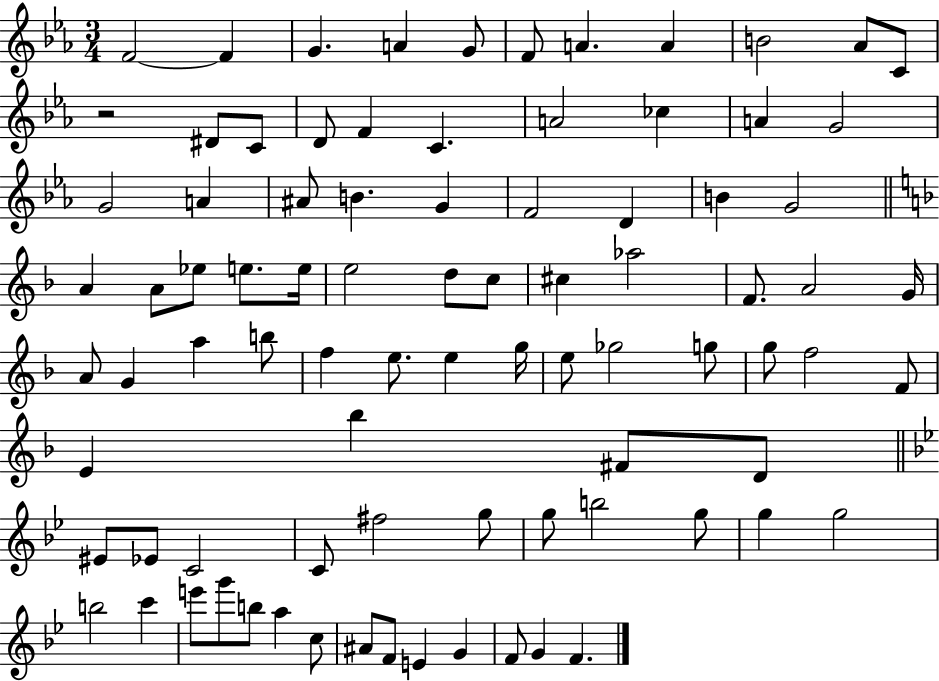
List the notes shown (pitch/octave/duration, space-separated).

F4/h F4/q G4/q. A4/q G4/e F4/e A4/q. A4/q B4/h Ab4/e C4/e R/h D#4/e C4/e D4/e F4/q C4/q. A4/h Cb5/q A4/q G4/h G4/h A4/q A#4/e B4/q. G4/q F4/h D4/q B4/q G4/h A4/q A4/e Eb5/e E5/e. E5/s E5/h D5/e C5/e C#5/q Ab5/h F4/e. A4/h G4/s A4/e G4/q A5/q B5/e F5/q E5/e. E5/q G5/s E5/e Gb5/h G5/e G5/e F5/h F4/e E4/q Bb5/q F#4/e D4/e E#4/e Eb4/e C4/h C4/e F#5/h G5/e G5/e B5/h G5/e G5/q G5/h B5/h C6/q E6/e G6/e B5/e A5/q C5/e A#4/e F4/e E4/q G4/q F4/e G4/q F4/q.